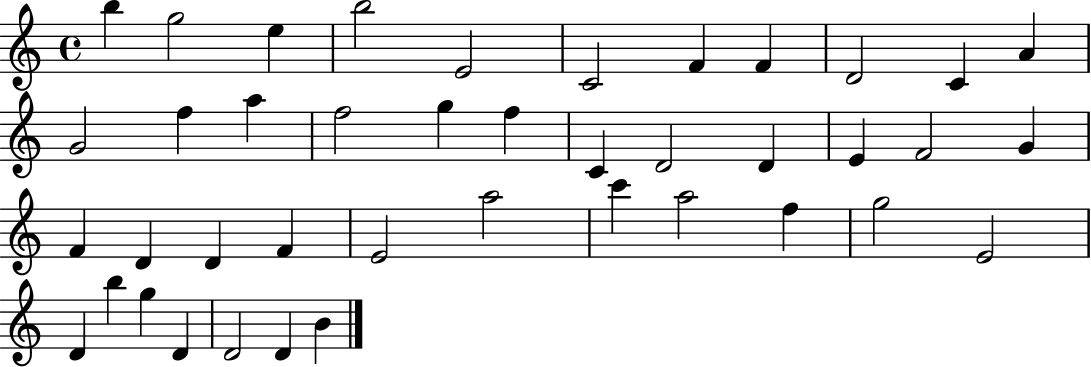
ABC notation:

X:1
T:
M:C
L:1/8
K:C
b2 g4 e2 | b4 E4 | C4 F2 F2 | D4 C2 A2 |
G4 f2 a2 | f4 g2 f2 | C2 D4 D2 | E2 F4 G2 |
F2 D2 D2 F2 | E4 a4 | c'2 a4 f2 | g4 E4 |
D2 b2 g2 D2 | D4 D2 B2 |]